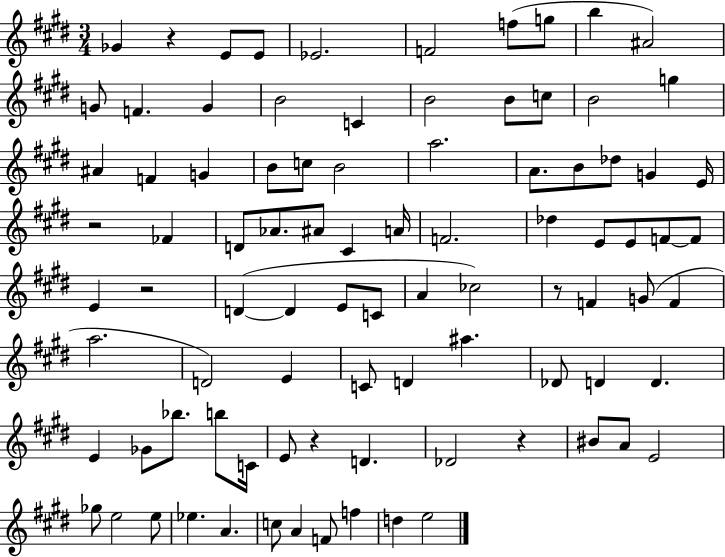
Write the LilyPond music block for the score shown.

{
  \clef treble
  \numericTimeSignature
  \time 3/4
  \key e \major
  ges'4 r4 e'8 e'8 | ees'2. | f'2 f''8( g''8 | b''4 ais'2) | \break g'8 f'4. g'4 | b'2 c'4 | b'2 b'8 c''8 | b'2 g''4 | \break ais'4 f'4 g'4 | b'8 c''8 b'2 | a''2. | a'8. b'8 des''8 g'4 e'16 | \break r2 fes'4 | d'8 aes'8. ais'8 cis'4 a'16 | f'2. | des''4 e'8 e'8 f'8~ f'8 | \break e'4 r2 | d'4~( d'4 e'8 c'8 | a'4 ces''2) | r8 f'4 g'8( f'4 | \break a''2. | d'2) e'4 | c'8 d'4 ais''4. | des'8 d'4 d'4. | \break e'4 ges'8 bes''8. b''8 c'16 | e'8 r4 d'4. | des'2 r4 | bis'8 a'8 e'2 | \break ges''8 e''2 e''8 | ees''4. a'4. | c''8 a'4 f'8 f''4 | d''4 e''2 | \break \bar "|."
}